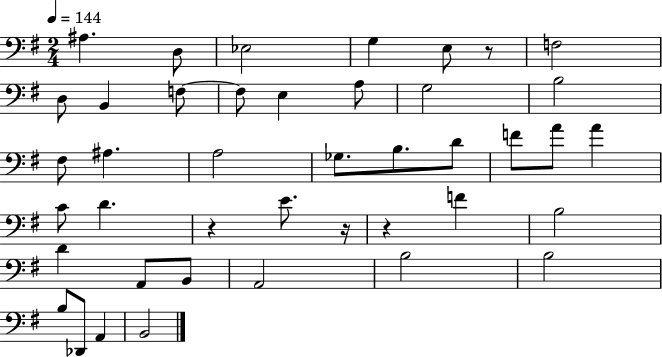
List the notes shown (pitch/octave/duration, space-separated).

A#3/q. D3/e Eb3/h G3/q E3/e R/e F3/h D3/e B2/q F3/e F3/e E3/q A3/e G3/h B3/h F#3/e A#3/q. A3/h Gb3/e. B3/e. D4/e F4/e A4/e A4/q C4/e D4/q. R/q E4/e. R/s R/q F4/q B3/h D4/q A2/e B2/e A2/h B3/h B3/h B3/e Db2/e A2/q B2/h